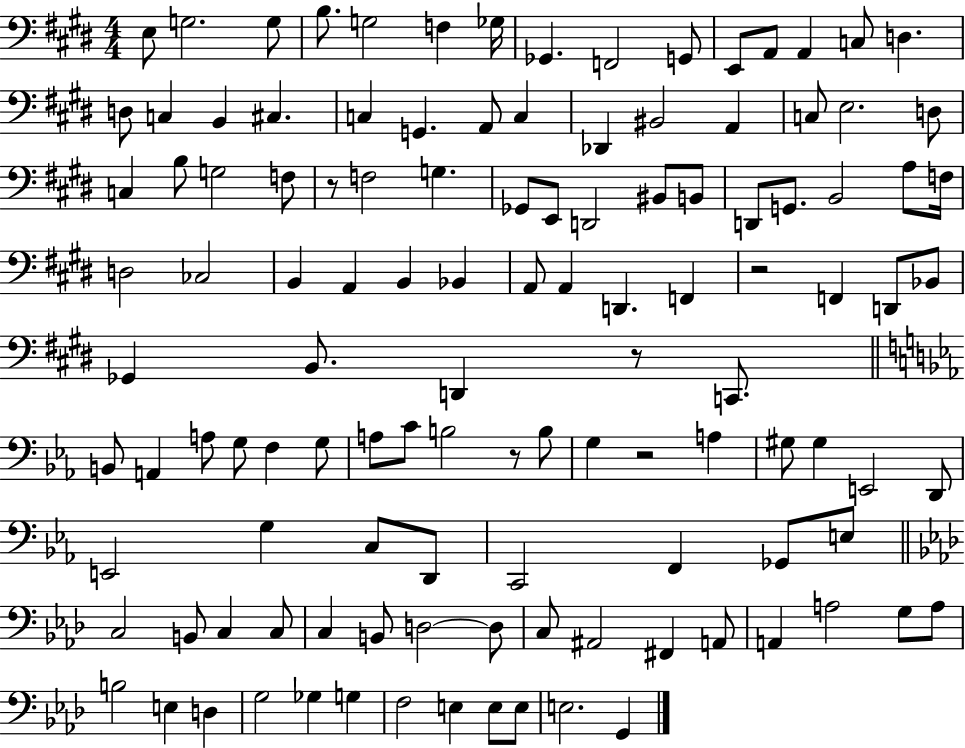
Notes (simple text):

E3/e G3/h. G3/e B3/e. G3/h F3/q Gb3/s Gb2/q. F2/h G2/e E2/e A2/e A2/q C3/e D3/q. D3/e C3/q B2/q C#3/q. C3/q G2/q. A2/e C3/q Db2/q B#2/h A2/q C3/e E3/h. D3/e C3/q B3/e G3/h F3/e R/e F3/h G3/q. Gb2/e E2/e D2/h B#2/e B2/e D2/e G2/e. B2/h A3/e F3/s D3/h Cb3/h B2/q A2/q B2/q Bb2/q A2/e A2/q D2/q. F2/q R/h F2/q D2/e Bb2/e Gb2/q B2/e. D2/q R/e C2/e. B2/e A2/q A3/e G3/e F3/q G3/e A3/e C4/e B3/h R/e B3/e G3/q R/h A3/q G#3/e G#3/q E2/h D2/e E2/h G3/q C3/e D2/e C2/h F2/q Gb2/e E3/e C3/h B2/e C3/q C3/e C3/q B2/e D3/h D3/e C3/e A#2/h F#2/q A2/e A2/q A3/h G3/e A3/e B3/h E3/q D3/q G3/h Gb3/q G3/q F3/h E3/q E3/e E3/e E3/h. G2/q